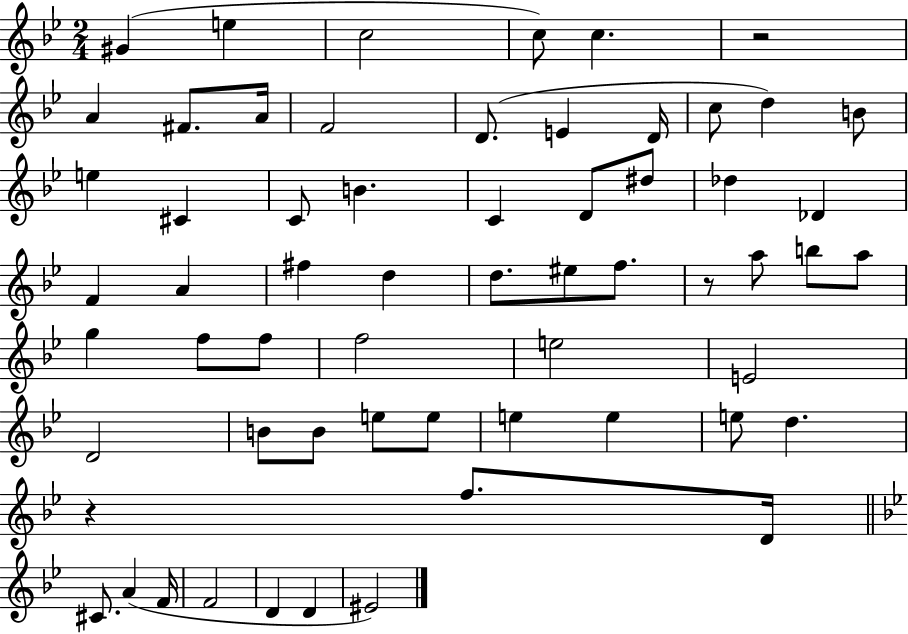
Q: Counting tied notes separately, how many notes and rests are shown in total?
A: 61